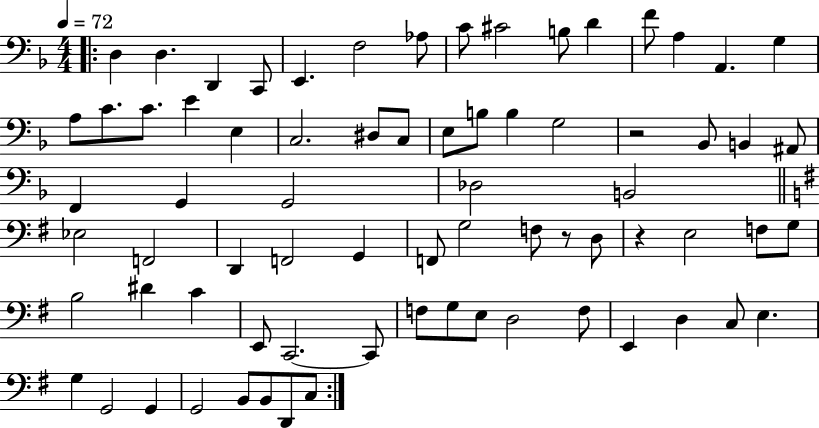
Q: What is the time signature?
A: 4/4